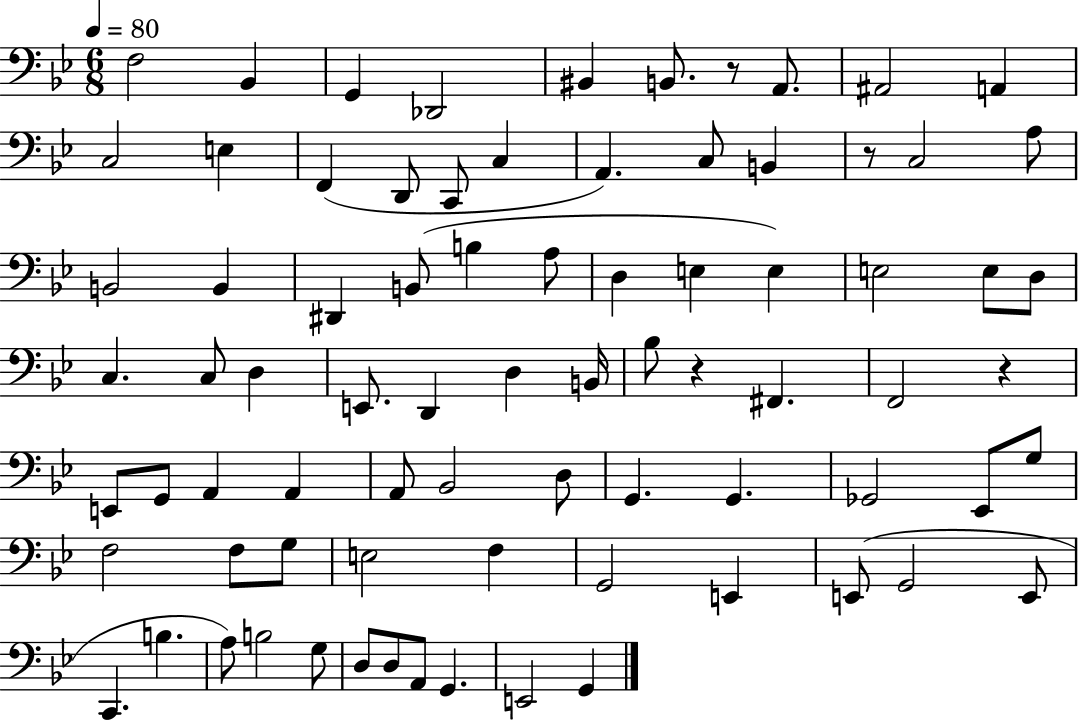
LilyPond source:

{
  \clef bass
  \numericTimeSignature
  \time 6/8
  \key bes \major
  \tempo 4 = 80
  f2 bes,4 | g,4 des,2 | bis,4 b,8. r8 a,8. | ais,2 a,4 | \break c2 e4 | f,4( d,8 c,8 c4 | a,4.) c8 b,4 | r8 c2 a8 | \break b,2 b,4 | dis,4 b,8( b4 a8 | d4 e4 e4) | e2 e8 d8 | \break c4. c8 d4 | e,8. d,4 d4 b,16 | bes8 r4 fis,4. | f,2 r4 | \break e,8 g,8 a,4 a,4 | a,8 bes,2 d8 | g,4. g,4. | ges,2 ees,8 g8 | \break f2 f8 g8 | e2 f4 | g,2 e,4 | e,8( g,2 e,8 | \break c,4. b4. | a8) b2 g8 | d8 d8 a,8 g,4. | e,2 g,4 | \break \bar "|."
}